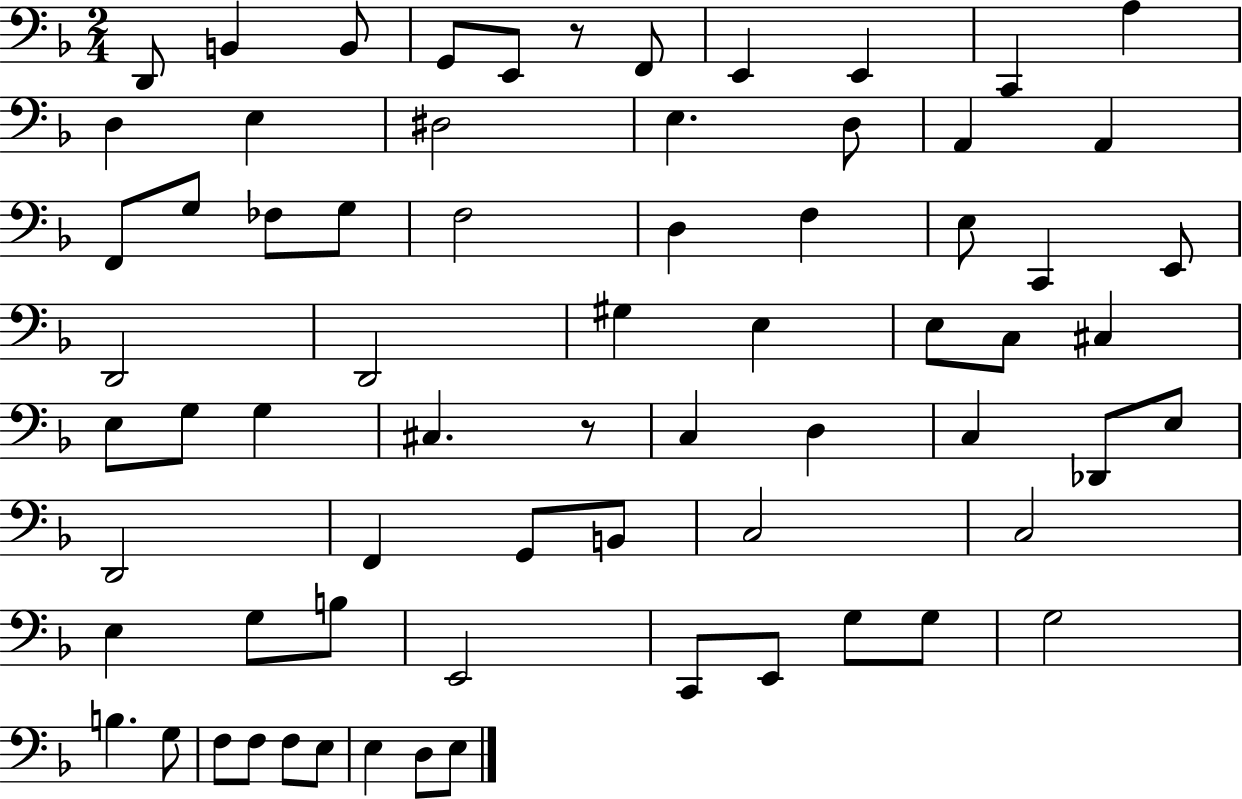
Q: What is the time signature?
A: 2/4